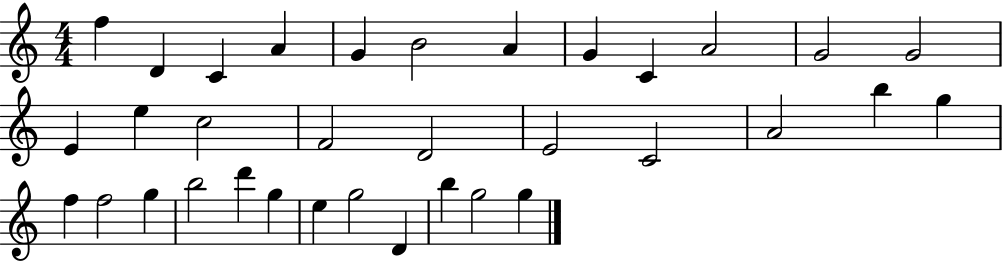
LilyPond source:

{
  \clef treble
  \numericTimeSignature
  \time 4/4
  \key c \major
  f''4 d'4 c'4 a'4 | g'4 b'2 a'4 | g'4 c'4 a'2 | g'2 g'2 | \break e'4 e''4 c''2 | f'2 d'2 | e'2 c'2 | a'2 b''4 g''4 | \break f''4 f''2 g''4 | b''2 d'''4 g''4 | e''4 g''2 d'4 | b''4 g''2 g''4 | \break \bar "|."
}